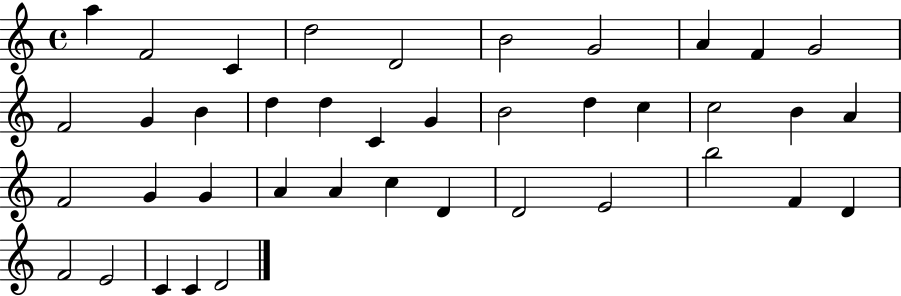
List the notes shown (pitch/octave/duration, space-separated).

A5/q F4/h C4/q D5/h D4/h B4/h G4/h A4/q F4/q G4/h F4/h G4/q B4/q D5/q D5/q C4/q G4/q B4/h D5/q C5/q C5/h B4/q A4/q F4/h G4/q G4/q A4/q A4/q C5/q D4/q D4/h E4/h B5/h F4/q D4/q F4/h E4/h C4/q C4/q D4/h